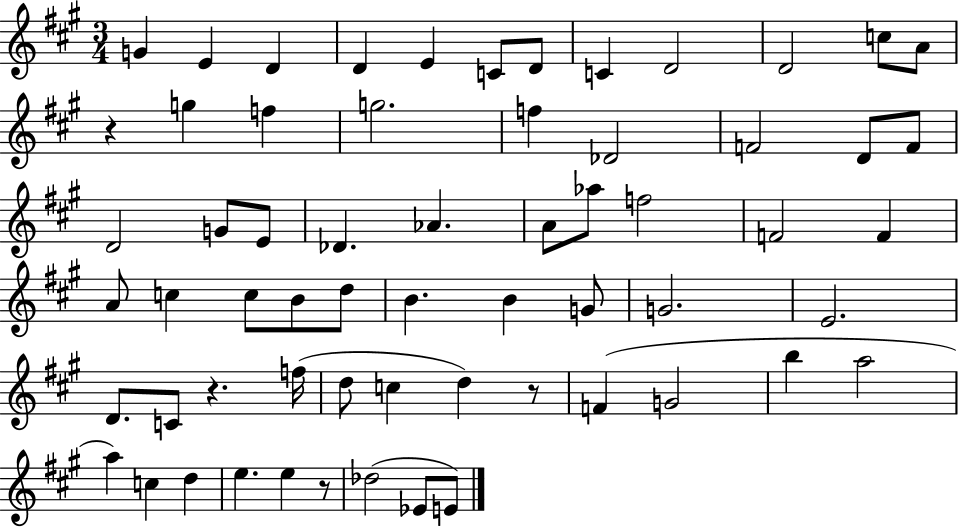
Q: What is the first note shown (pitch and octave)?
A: G4